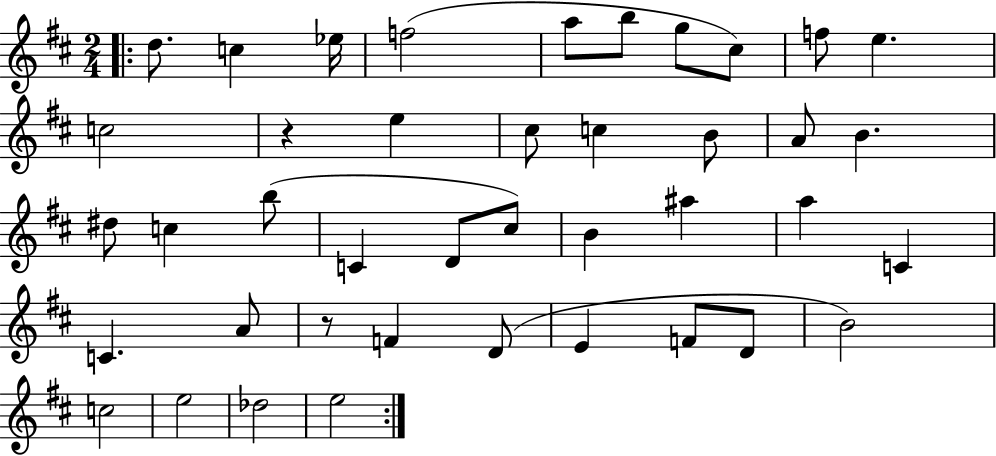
X:1
T:
M:2/4
L:1/8
K:D
|: d3/2 =c2 _e/2 | (=f4 | a b g c) | =f e3 |
=c4 | z2 e2 | c =c2 B | A B3 |
^d =c2 (b | =C2 D ^c) | B2 ^a2 | a2 =C2 |
=C3 A | z =F2 (D | E2 =F D | B4) |
=c4 | e4 | _d4 | e4 :|